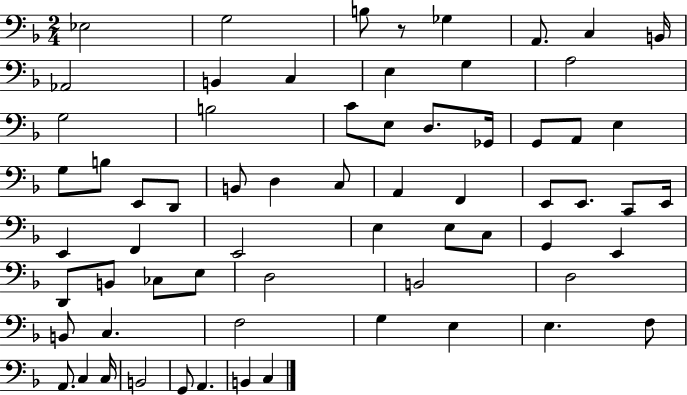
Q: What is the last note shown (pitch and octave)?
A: C3